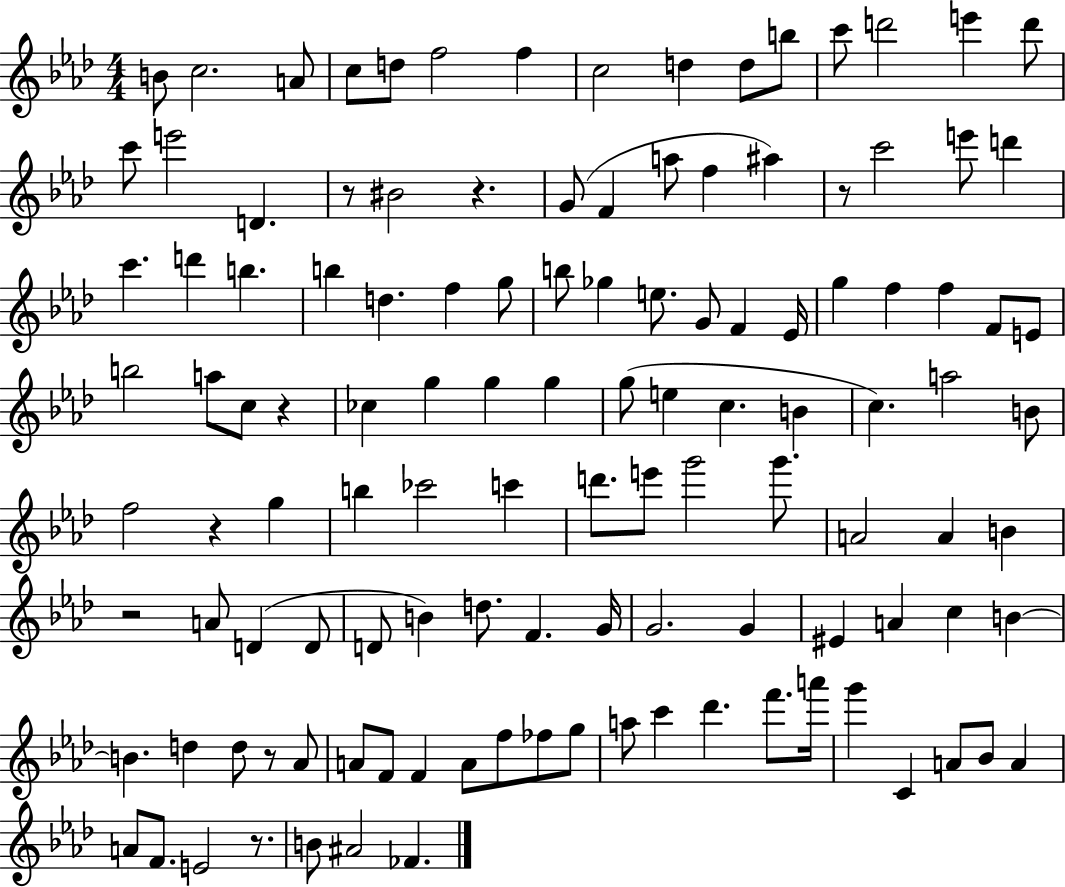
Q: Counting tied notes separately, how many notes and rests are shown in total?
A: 120